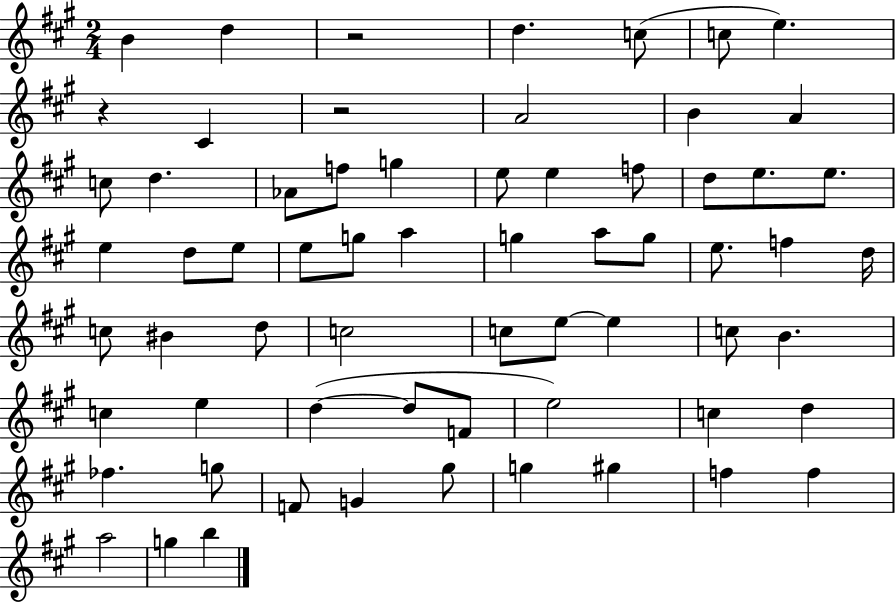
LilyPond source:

{
  \clef treble
  \numericTimeSignature
  \time 2/4
  \key a \major
  b'4 d''4 | r2 | d''4. c''8( | c''8 e''4.) | \break r4 cis'4 | r2 | a'2 | b'4 a'4 | \break c''8 d''4. | aes'8 f''8 g''4 | e''8 e''4 f''8 | d''8 e''8. e''8. | \break e''4 d''8 e''8 | e''8 g''8 a''4 | g''4 a''8 g''8 | e''8. f''4 d''16 | \break c''8 bis'4 d''8 | c''2 | c''8 e''8~ e''4 | c''8 b'4. | \break c''4 e''4 | d''4~( d''8 f'8 | e''2) | c''4 d''4 | \break fes''4. g''8 | f'8 g'4 gis''8 | g''4 gis''4 | f''4 f''4 | \break a''2 | g''4 b''4 | \bar "|."
}